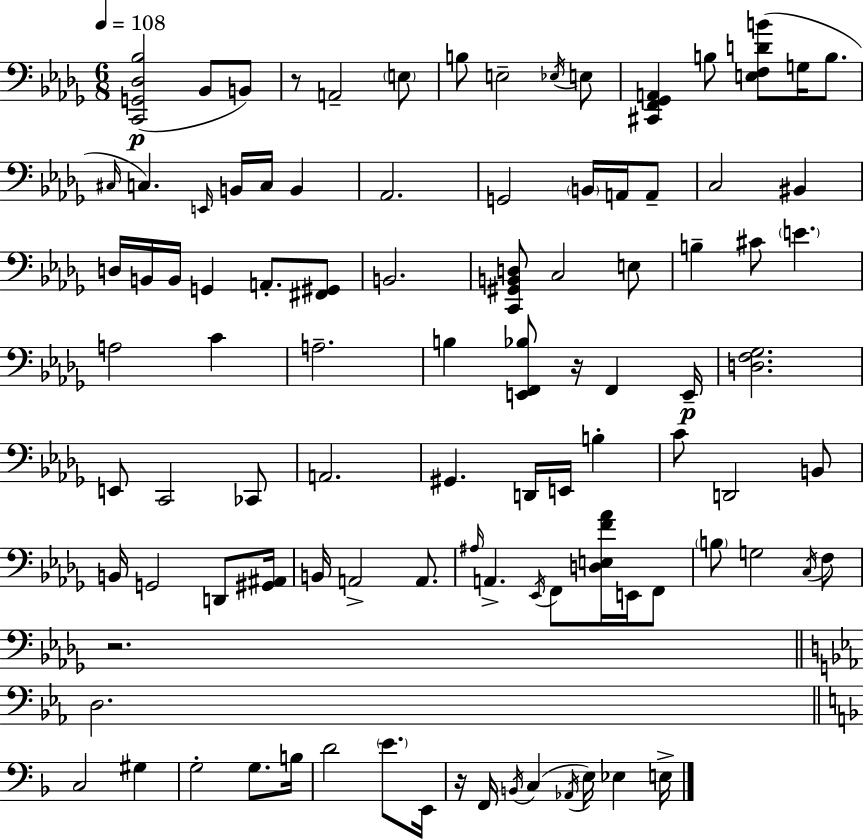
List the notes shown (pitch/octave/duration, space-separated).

[C2,G2,Db3,Bb3]/h Bb2/e B2/e R/e A2/h E3/e B3/e E3/h {Eb3/s} E3/e [C#2,F2,Gb2,A2]/q B3/e [E3,F3,D4,B4]/e G3/s B3/e. {C#3/s} C3/q. {E2/s} B2/s C3/s B2/q Ab2/h. G2/h B2/s A2/s A2/e C3/h B#2/q D3/s B2/s B2/s G2/q A2/e. [F#2,G#2]/e B2/h. [C2,G#2,B2,D3]/e C3/h E3/e B3/q C#4/e E4/q. A3/h C4/q A3/h. B3/q [E2,F2,Bb3]/e R/s F2/q E2/s [D3,F3,Gb3]/h. E2/e C2/h Cb2/e A2/h. G#2/q. D2/s E2/s B3/q C4/e D2/h B2/e B2/s G2/h D2/e [G#2,A#2]/s B2/s A2/h A2/e. {A#3/s} A2/q. {Eb2/s} F2/e [D3,E3,F4,Ab4]/s E2/s F2/e B3/e G3/h {C3/s} F3/e R/h. D3/h. C3/h G#3/q G3/h G3/e. B3/s D4/h E4/e. E2/s R/s F2/s {B2/s} C3/q {Ab2/s} E3/s Eb3/q E3/s